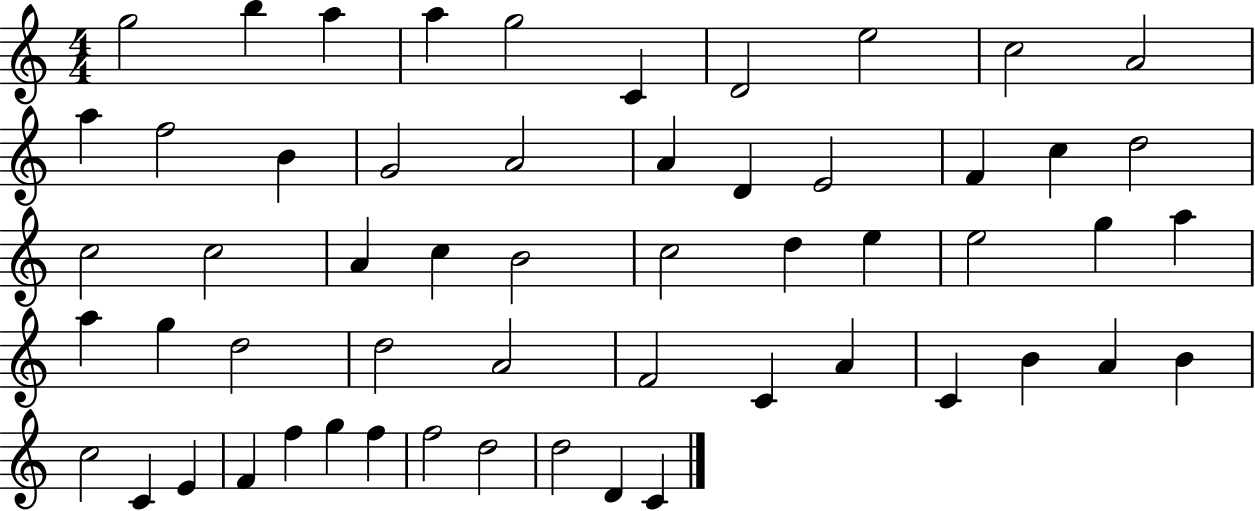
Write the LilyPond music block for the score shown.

{
  \clef treble
  \numericTimeSignature
  \time 4/4
  \key c \major
  g''2 b''4 a''4 | a''4 g''2 c'4 | d'2 e''2 | c''2 a'2 | \break a''4 f''2 b'4 | g'2 a'2 | a'4 d'4 e'2 | f'4 c''4 d''2 | \break c''2 c''2 | a'4 c''4 b'2 | c''2 d''4 e''4 | e''2 g''4 a''4 | \break a''4 g''4 d''2 | d''2 a'2 | f'2 c'4 a'4 | c'4 b'4 a'4 b'4 | \break c''2 c'4 e'4 | f'4 f''4 g''4 f''4 | f''2 d''2 | d''2 d'4 c'4 | \break \bar "|."
}